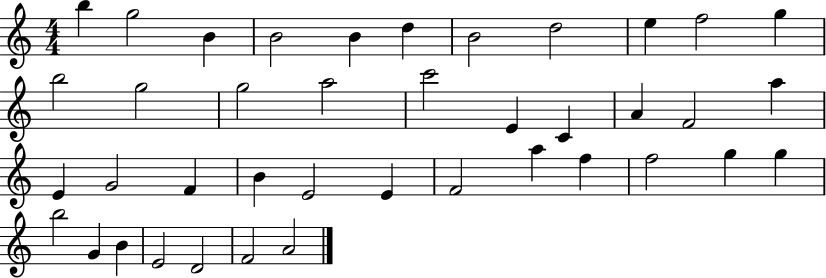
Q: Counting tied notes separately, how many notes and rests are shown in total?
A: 40